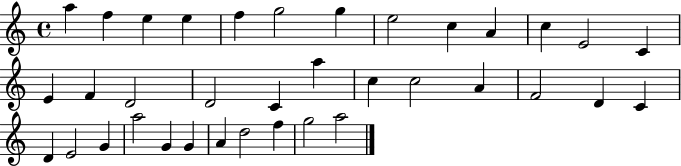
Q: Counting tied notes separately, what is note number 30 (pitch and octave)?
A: G4